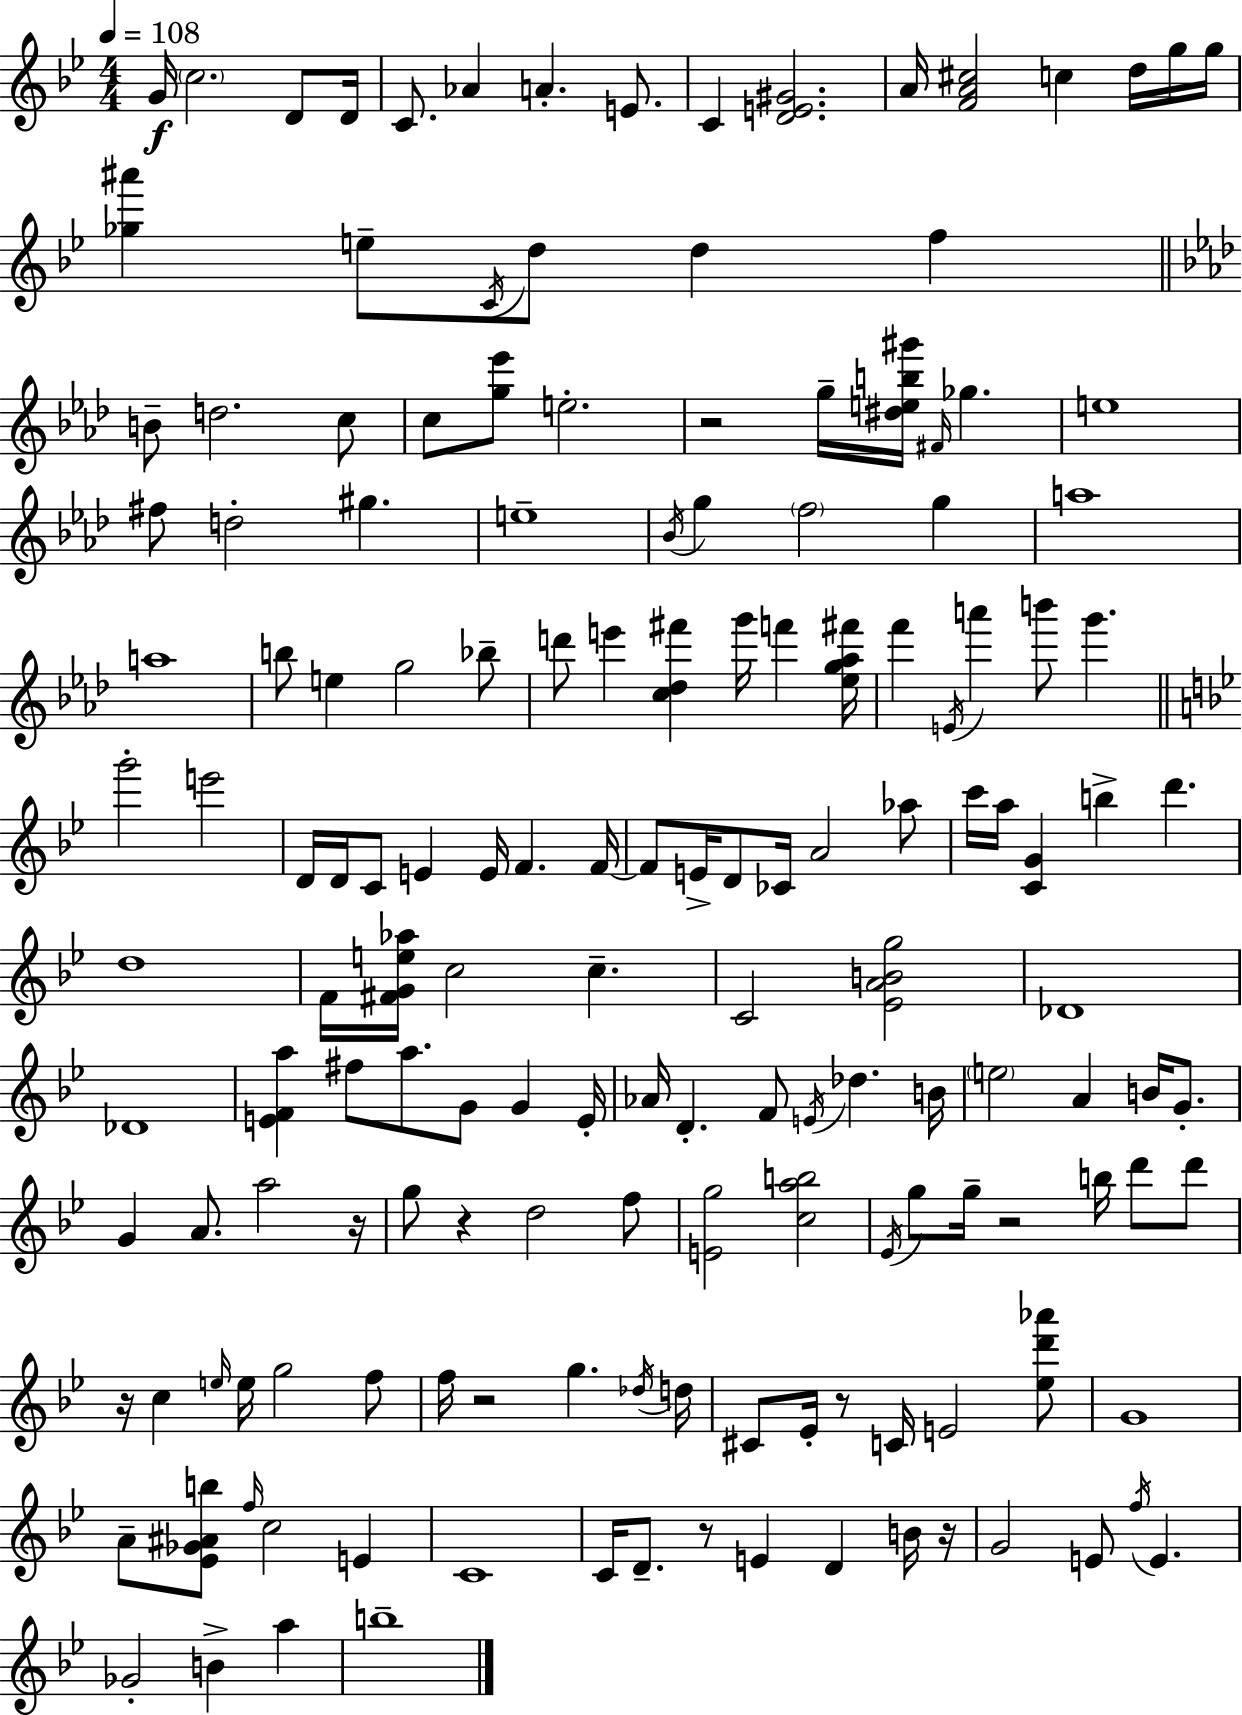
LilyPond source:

{
  \clef treble
  \numericTimeSignature
  \time 4/4
  \key g \minor
  \tempo 4 = 108
  g'16\f \parenthesize c''2. d'8 d'16 | c'8. aes'4 a'4.-. e'8. | c'4 <d' e' gis'>2. | a'16 <f' a' cis''>2 c''4 d''16 g''16 g''16 | \break <ges'' ais'''>4 e''8-- \acciaccatura { c'16 } d''8 d''4 f''4 | \bar "||" \break \key aes \major b'8-- d''2. c''8 | c''8 <g'' ees'''>8 e''2.-. | r2 g''16-- <dis'' e'' b'' gis'''>16 \grace { fis'16 } ges''4. | e''1 | \break fis''8 d''2-. gis''4. | e''1-- | \acciaccatura { bes'16 } g''4 \parenthesize f''2 g''4 | a''1 | \break a''1 | b''8 e''4 g''2 bes''8-- | d'''8 e'''4 <c'' des'' fis'''>4 g'''16 f'''4 <ees'' g'' aes'' fis'''>16 | f'''4 \acciaccatura { e'16 } a'''4 b'''8 g'''4. | \break \bar "||" \break \key bes \major g'''2-. e'''2 | d'16 d'16 c'8 e'4 e'16 f'4. f'16~ | f'8 e'16-> d'8 ces'16 a'2 aes''8 | c'''16 a''16 <c' g'>4 b''4-> d'''4. | \break d''1 | f'16 <fis' g' e'' aes''>16 c''2 c''4.-- | c'2 <ees' a' b' g''>2 | des'1 | \break des'1 | <e' f' a''>4 fis''8 a''8. g'8 g'4 e'16-. | aes'16 d'4.-. f'8 \acciaccatura { e'16 } des''4. b'16 | \parenthesize e''2 a'4 b'16 g'8.-. | \break g'4 a'8. a''2 r16 | g''8 r4 d''2 f''8 | <e' g''>2 <c'' a'' b''>2 | \acciaccatura { ees'16 } g''8 g''16-- r2 b''16 d'''8 d'''8 | \break r16 c''4 \grace { e''16 } e''16 g''2 f''8 | f''16 r2 g''4. \acciaccatura { des''16 } d''16 | cis'8 ees'16-. r8 c'16 e'2 <ees'' d''' aes'''>8 | g'1 | \break a'8-- <ees' ges' ais' b''>8 \grace { f''16 } c''2 e'4 | c'1 | c'16 d'8.-- r8 e'4 d'4 b'16 r16 | g'2 e'8 \acciaccatura { f''16 } e'4. | \break ges'2-. b'4-> a''4 | b''1-- | \bar "|."
}